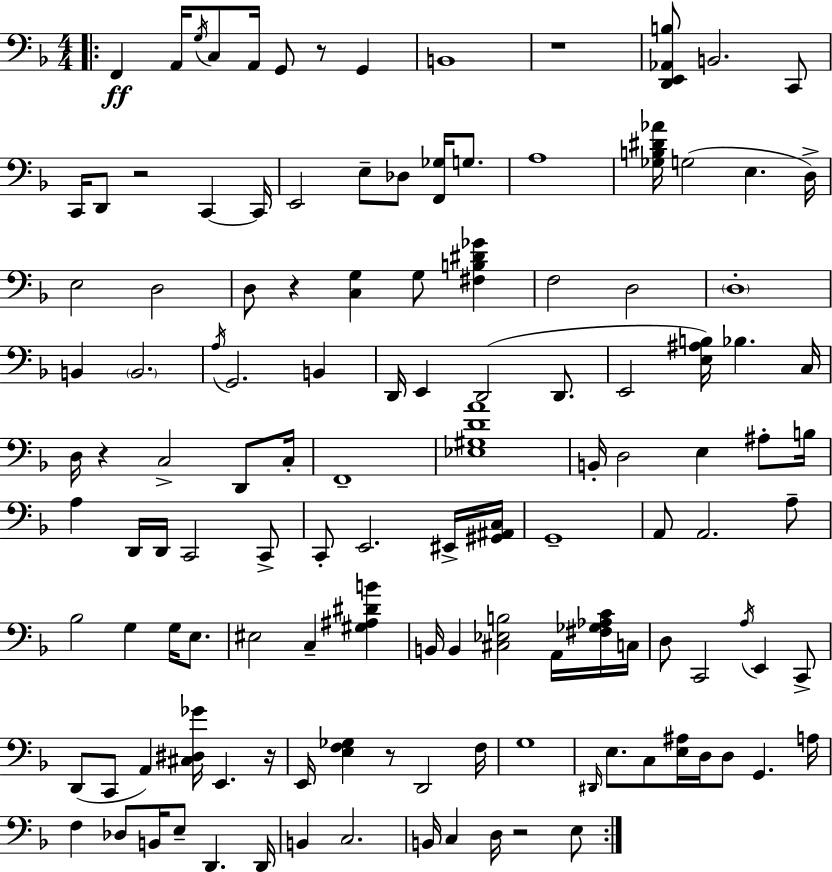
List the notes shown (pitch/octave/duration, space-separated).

F2/q A2/s {G3/s} C3/e A2/s G2/e R/e G2/q B2/w R/w [D2,E2,Ab2,B3]/e B2/h. C2/e C2/s D2/e R/h C2/q C2/s E2/h E3/e Db3/e [F2,Gb3]/s G3/e. A3/w [Gb3,B3,D#4,Ab4]/s G3/h E3/q. D3/s E3/h D3/h D3/e R/q [C3,G3]/q G3/e [F#3,B3,D#4,Gb4]/q F3/h D3/h D3/w B2/q B2/h. {A3/s} G2/h. B2/q D2/s E2/q D2/h D2/e. E2/h [E3,A#3,B3]/s Bb3/q. C3/s D3/s R/q C3/h D2/e C3/s F2/w [Eb3,G#3,D4,A4]/w B2/s D3/h E3/q A#3/e B3/s A3/q D2/s D2/s C2/h C2/e C2/e E2/h. E#2/s [G#2,A#2,C3]/s G2/w A2/e A2/h. A3/e Bb3/h G3/q G3/s E3/e. E#3/h C3/q [G#3,A#3,D#4,B4]/q B2/s B2/q [C#3,Eb3,B3]/h A2/s [F#3,Gb3,Ab3,C4]/s C3/s D3/e C2/h {A3/s} E2/q C2/e D2/e C2/e A2/q [C#3,D#3,Gb4]/s E2/q. R/s E2/s [E3,F3,Gb3]/q R/e D2/h F3/s G3/w {D#2/s} E3/e. C3/e [E3,A#3]/s D3/s D3/e G2/q. A3/s F3/q Db3/e B2/s E3/e D2/q. D2/s B2/q C3/h. B2/s C3/q D3/s R/h E3/e